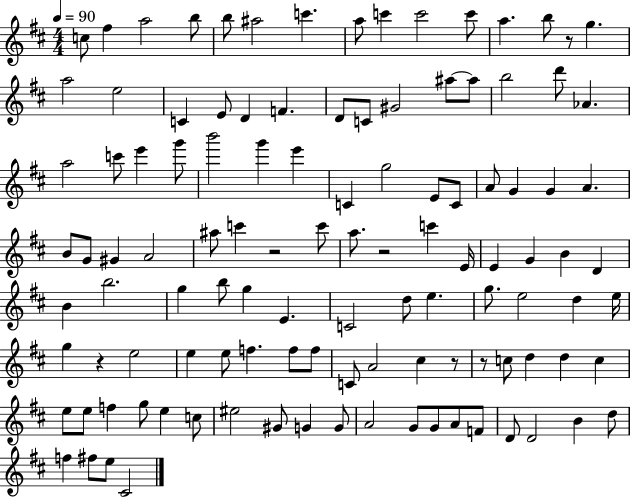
{
  \clef treble
  \numericTimeSignature
  \time 4/4
  \key d \major
  \tempo 4 = 90
  c''8 fis''4 a''2 b''8 | b''8 ais''2 c'''4. | a''8 c'''4 c'''2 c'''8 | a''4. b''8 r8 g''4. | \break a''2 e''2 | c'4 e'8 d'4 f'4. | d'8 c'8 gis'2 ais''8~ ais''8 | b''2 d'''8 aes'4. | \break a''2 c'''8 e'''4 g'''8 | b'''2 g'''4 e'''4 | c'4 g''2 e'8 c'8 | a'8 g'4 g'4 a'4. | \break b'8 g'8 gis'4 a'2 | ais''8 c'''4 r2 c'''8 | a''8. r2 c'''4 e'16 | e'4 g'4 b'4 d'4 | \break b'4 b''2. | g''4 b''8 g''4 e'4. | c'2 d''8 e''4. | g''8. e''2 d''4 e''16 | \break g''4 r4 e''2 | e''4 e''8 f''4. f''8 f''8 | c'8 a'2 cis''4 r8 | r8 c''8 d''4 d''4 c''4 | \break e''8 e''8 f''4 g''8 e''4 c''8 | eis''2 gis'8 g'4 g'8 | a'2 g'8 g'8 a'8 f'8 | d'8 d'2 b'4 d''8 | \break f''4 fis''8 e''8 cis'2 | \bar "|."
}